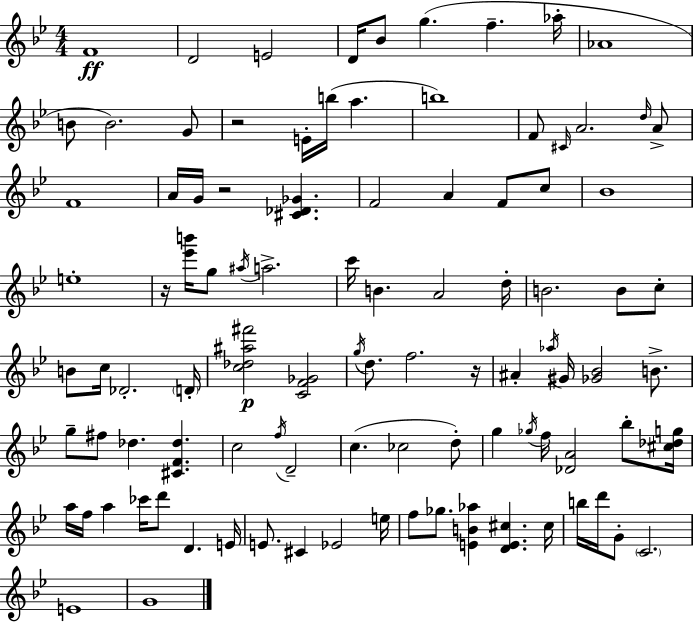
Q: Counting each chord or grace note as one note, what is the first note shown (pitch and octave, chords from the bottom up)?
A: F4